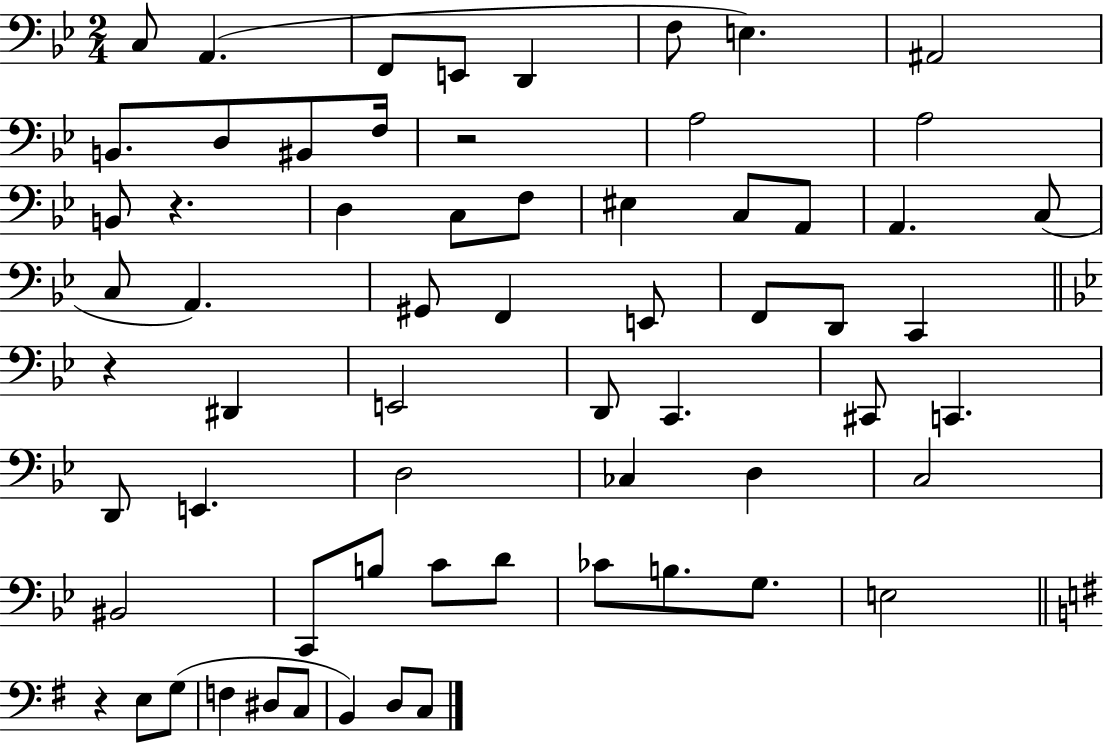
X:1
T:
M:2/4
L:1/8
K:Bb clef=bass
C, (A,,3 | F,, =E,, D,,2 | F, =E,3) | ^A,,4 |
=B,,3/2 D, ^B,, F,/2 | z4 | A,4 | A,4 |
=B,, z3 | D,2 C, F, | ^E,2 C, A,, | A,,3 (C, |
C, A,,3) | ^G,, F,,2 =E,, | F,, D,, C,,2 ||
K:Gm clef=bass
z2 ^D,,2 | =E,,4 | D,, C,,3 | ^C,, =C,,3 |
D,, =E,,3 | D,4 | _C,2 D,2 | C,4 |
^B,,4 | C,, =B, C D | _C =B,3/2 G,3/2 | =E,4 ||
K:G clef=bass
z2 E, (G, | =F,2 ^D, C, | B,,2) D, C, |]